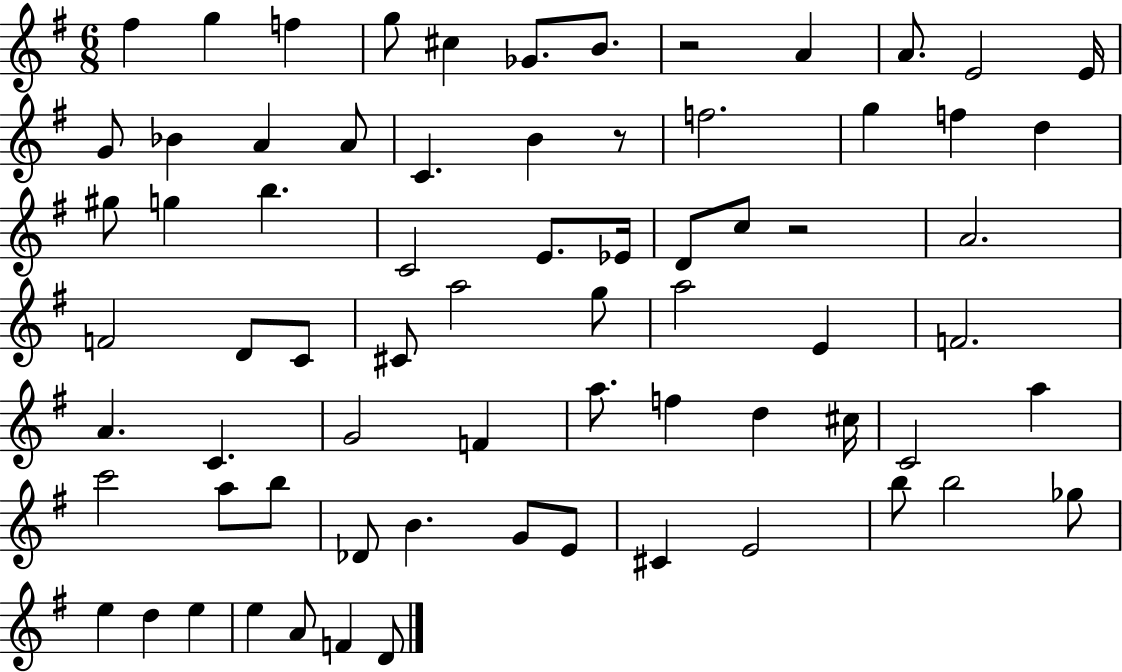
X:1
T:
M:6/8
L:1/8
K:G
f2 g2 =f2 | g ^c2 _G3/2 B3/2 | z4 A2 | A3/2 E4 E/2 |
G _B2 A2 A | C3 B2 z | =f6 | g2 =f2 d2 |
^g =g2 b3 | C4 E3/2 _E/2 | D c z4 | A6 |
=F4 D C | ^C a4 g | a4 E2 | =F6 |
A3 C3 | G4 =F2 | a3/2 =f2 d2 ^c/2 | C4 a2 |
c'4 a b | _D B3 G E | ^C2 E4 | b b4 _g |
e2 d2 e2 | e2 A =F2 D |]